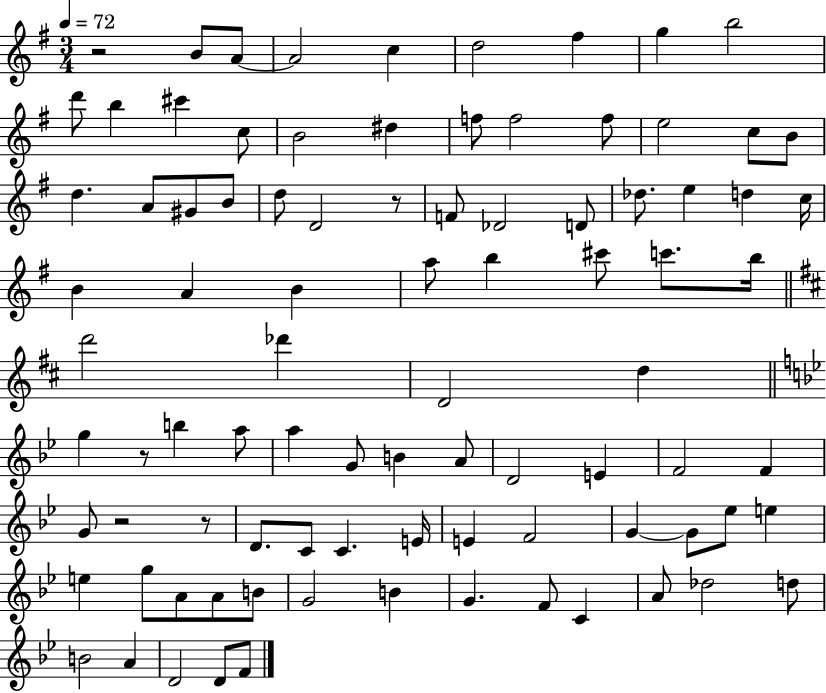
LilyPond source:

{
  \clef treble
  \numericTimeSignature
  \time 3/4
  \key g \major
  \tempo 4 = 72
  r2 b'8 a'8~ | a'2 c''4 | d''2 fis''4 | g''4 b''2 | \break d'''8 b''4 cis'''4 c''8 | b'2 dis''4 | f''8 f''2 f''8 | e''2 c''8 b'8 | \break d''4. a'8 gis'8 b'8 | d''8 d'2 r8 | f'8 des'2 d'8 | des''8. e''4 d''4 c''16 | \break b'4 a'4 b'4 | a''8 b''4 cis'''8 c'''8. b''16 | \bar "||" \break \key d \major d'''2 des'''4 | d'2 d''4 | \bar "||" \break \key bes \major g''4 r8 b''4 a''8 | a''4 g'8 b'4 a'8 | d'2 e'4 | f'2 f'4 | \break g'8 r2 r8 | d'8. c'8 c'4. e'16 | e'4 f'2 | g'4~ g'8 ees''8 e''4 | \break e''4 g''8 a'8 a'8 b'8 | g'2 b'4 | g'4. f'8 c'4 | a'8 des''2 d''8 | \break b'2 a'4 | d'2 d'8 f'8 | \bar "|."
}